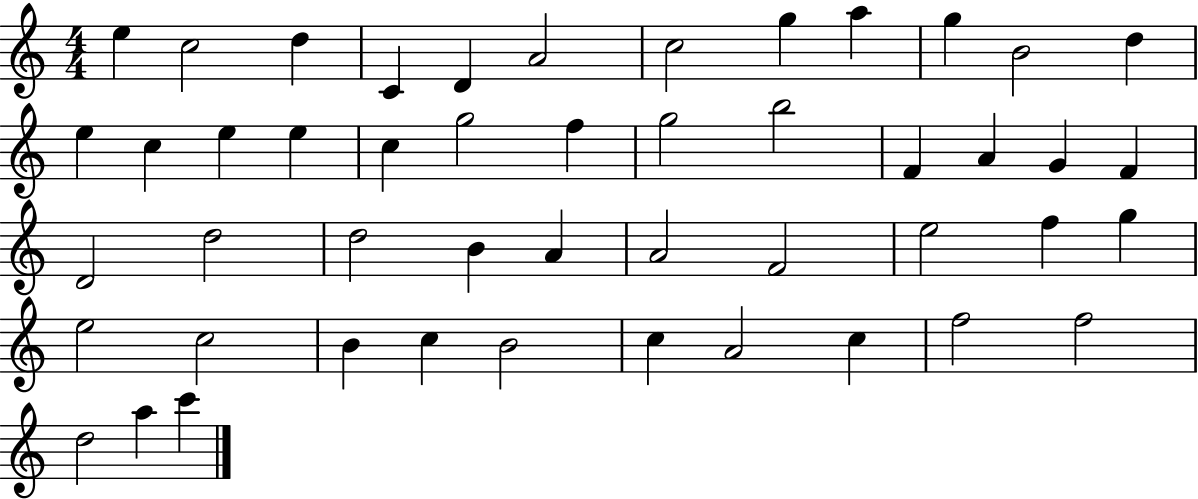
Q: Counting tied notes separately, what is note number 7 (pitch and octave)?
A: C5